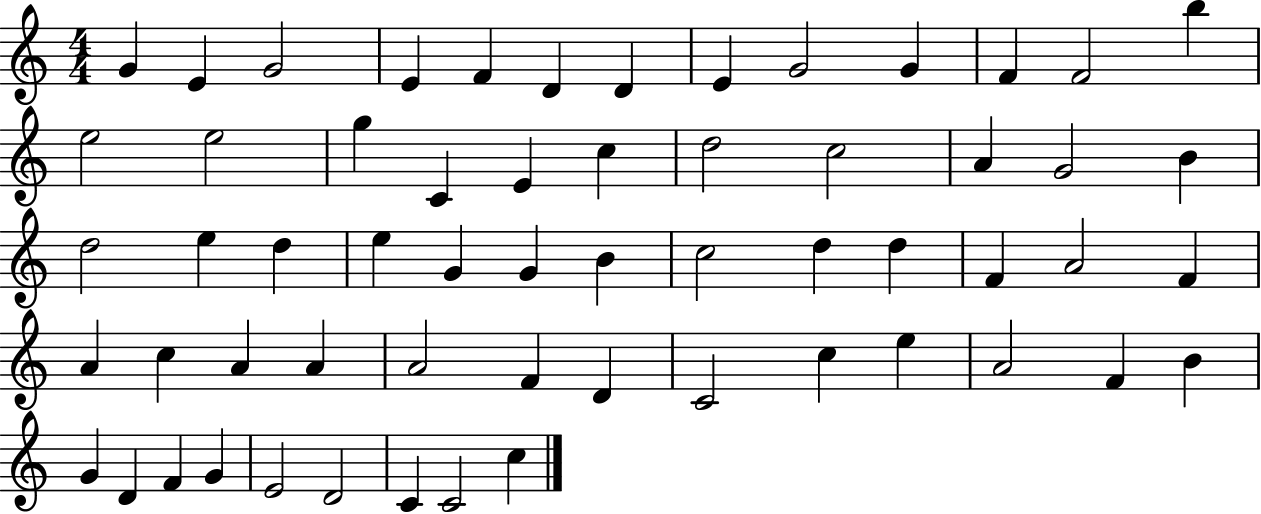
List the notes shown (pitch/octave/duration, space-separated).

G4/q E4/q G4/h E4/q F4/q D4/q D4/q E4/q G4/h G4/q F4/q F4/h B5/q E5/h E5/h G5/q C4/q E4/q C5/q D5/h C5/h A4/q G4/h B4/q D5/h E5/q D5/q E5/q G4/q G4/q B4/q C5/h D5/q D5/q F4/q A4/h F4/q A4/q C5/q A4/q A4/q A4/h F4/q D4/q C4/h C5/q E5/q A4/h F4/q B4/q G4/q D4/q F4/q G4/q E4/h D4/h C4/q C4/h C5/q